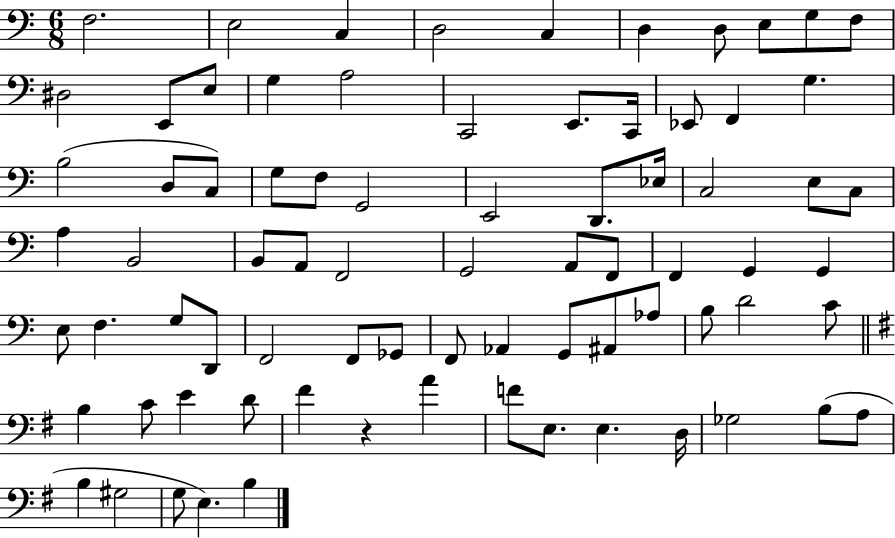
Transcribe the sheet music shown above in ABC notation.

X:1
T:
M:6/8
L:1/8
K:C clef=bass
F,6 | E,4 C,2 | D,4 C,2 | D,2 D, E, G, F, |
^D,4 E,, E, | G,2 A,4 | C,,4 E,,3/2 C,,/2 | _E,, F,,2 G,3 |
(B,4 D, C,) | G, F, G,,4 | E,,4 D,,3/2 _E,/2 | C,4 E, C, |
A,2 B,,4 | B,, A,, F,,4 | G,,4 A,, F,, | F,,2 G,,2 G,,2 |
E, F,3 G, D,, | F,,4 F,, _G,, | F,, _A,,2 G,, ^A,, _A, | B, D4 C ||
K:G clef=bass
B,2 C E2 D | F2 z2 A2 | =F E,3/2 E,3 D,/2 | _G,4 (B, A, |
B,2 ^G,4 | G, E,3) B,2 |]